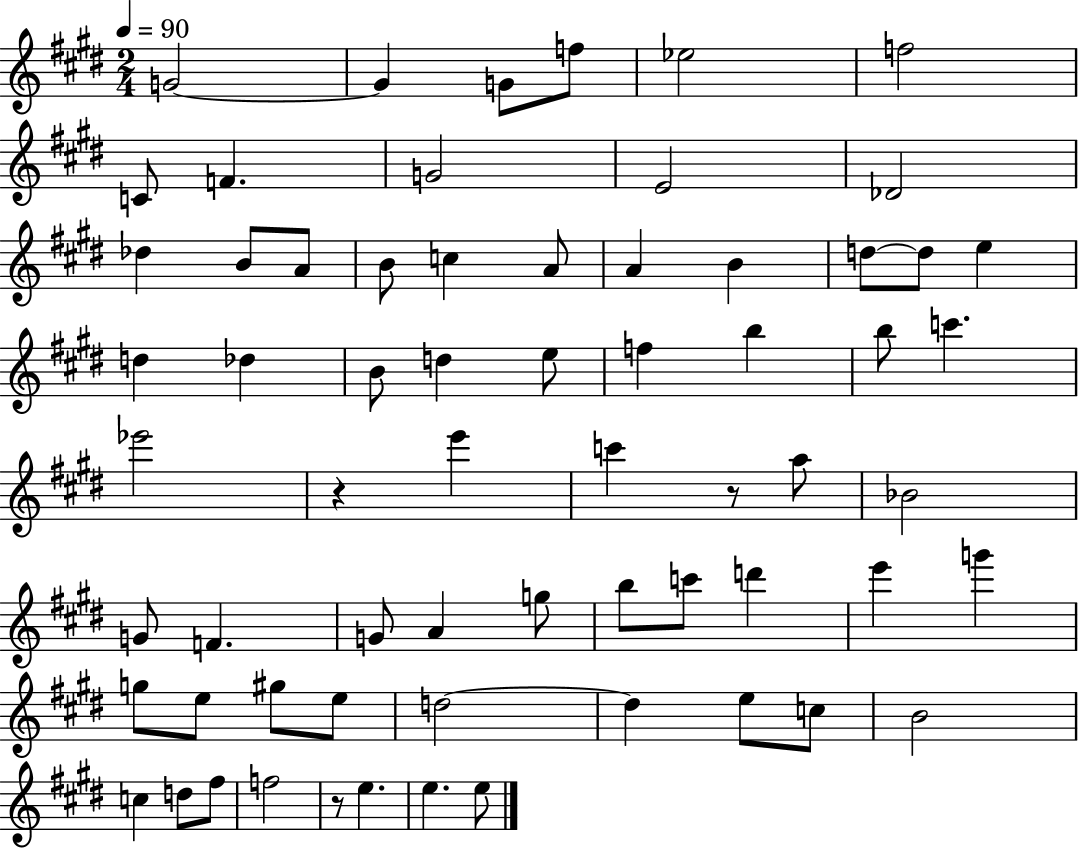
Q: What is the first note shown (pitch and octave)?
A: G4